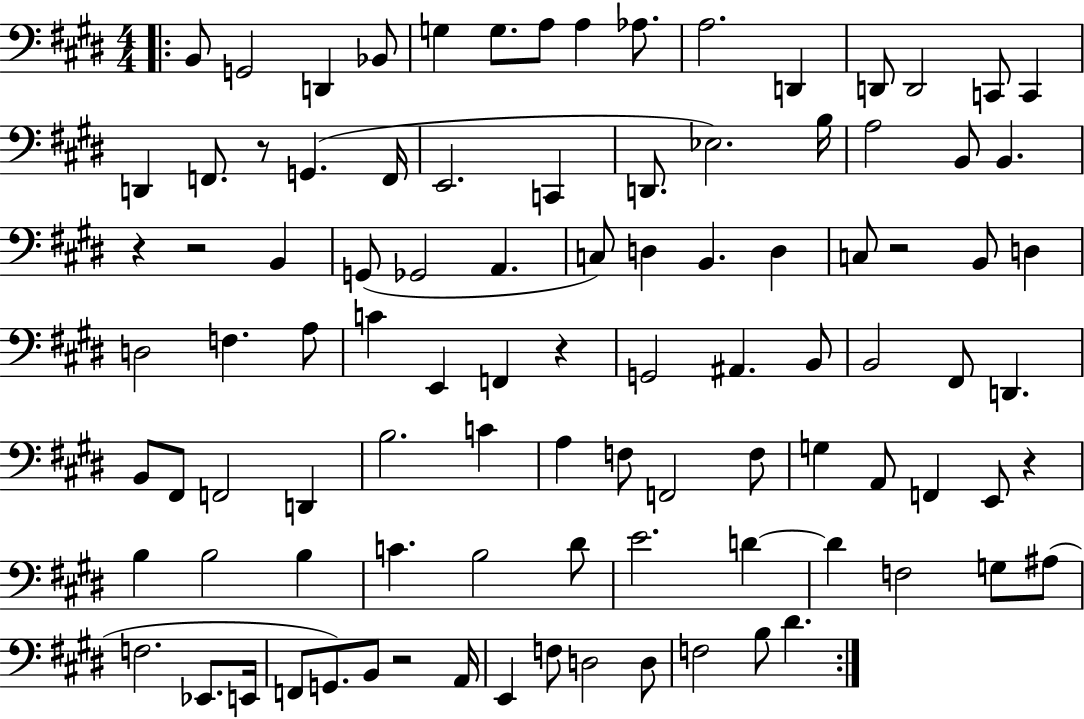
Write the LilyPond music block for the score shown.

{
  \clef bass
  \numericTimeSignature
  \time 4/4
  \key e \major
  \repeat volta 2 { \bar ".|:" b,8 g,2 d,4 bes,8 | g4 g8. a8 a4 aes8. | a2. d,4 | d,8 d,2 c,8 c,4 | \break d,4 f,8. r8 g,4.( f,16 | e,2. c,4 | d,8. ees2.) b16 | a2 b,8 b,4. | \break r4 r2 b,4 | g,8( ges,2 a,4. | c8) d4 b,4. d4 | c8 r2 b,8 d4 | \break d2 f4. a8 | c'4 e,4 f,4 r4 | g,2 ais,4. b,8 | b,2 fis,8 d,4. | \break b,8 fis,8 f,2 d,4 | b2. c'4 | a4 f8 f,2 f8 | g4 a,8 f,4 e,8 r4 | \break b4 b2 b4 | c'4. b2 dis'8 | e'2. d'4~ | d'4 f2 g8 ais8( | \break f2. ees,8. e,16 | f,8 g,8.) b,8 r2 a,16 | e,4 f8 d2 d8 | f2 b8 dis'4. | \break }
}